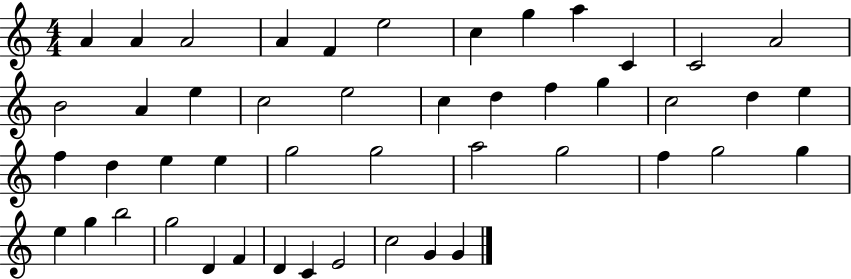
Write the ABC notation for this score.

X:1
T:
M:4/4
L:1/8
K:C
A2 A2 A4 | A2 F2 e4 | c2 g2 a2 C2 | C4 A4 |
B4 A2 e2 | c4 e4 | c2 d2 f2 g2 | c4 d2 e2 |
f2 d2 e2 e2 | g4 g4 | a4 g4 | f2 g4 g2 |
e2 g2 b4 | g4 D2 F2 | D2 C2 E4 | c4 G2 G2 |]